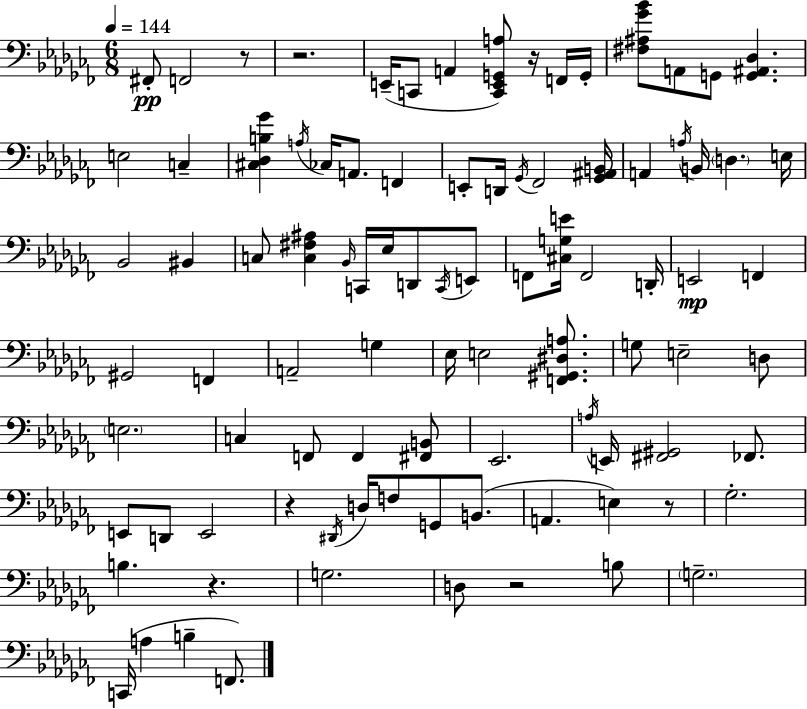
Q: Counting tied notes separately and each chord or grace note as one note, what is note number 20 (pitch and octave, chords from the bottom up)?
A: E2